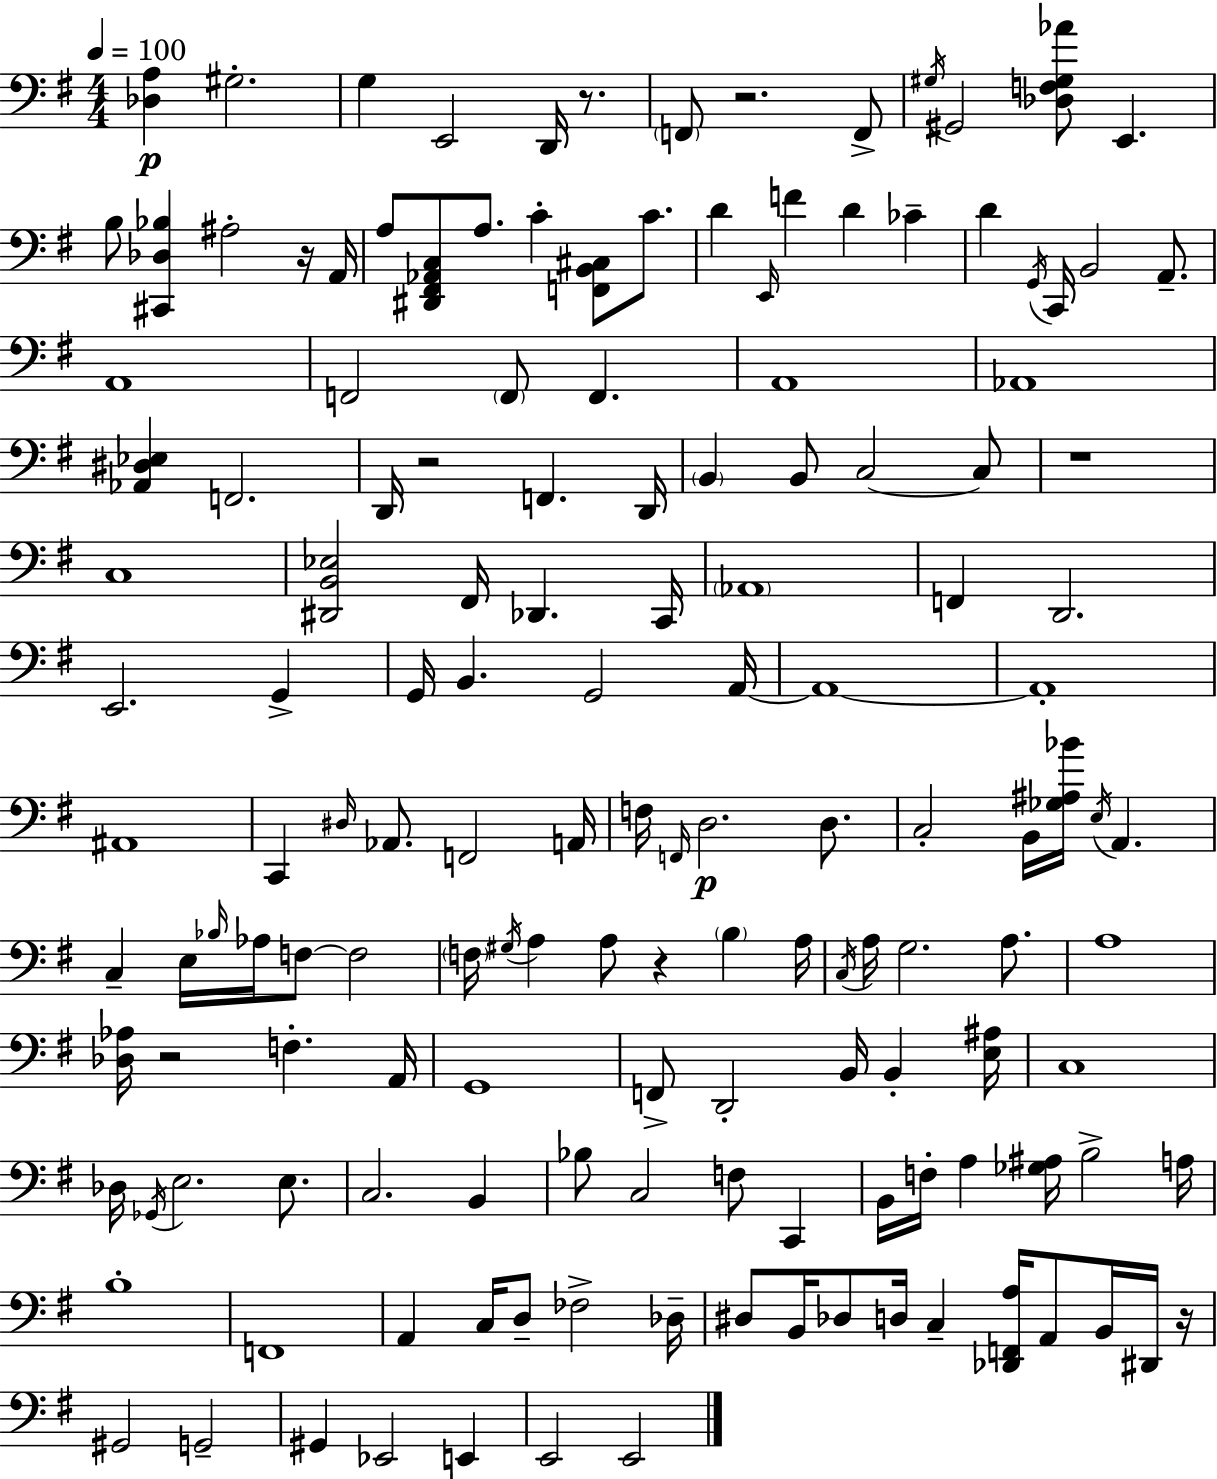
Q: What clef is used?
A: bass